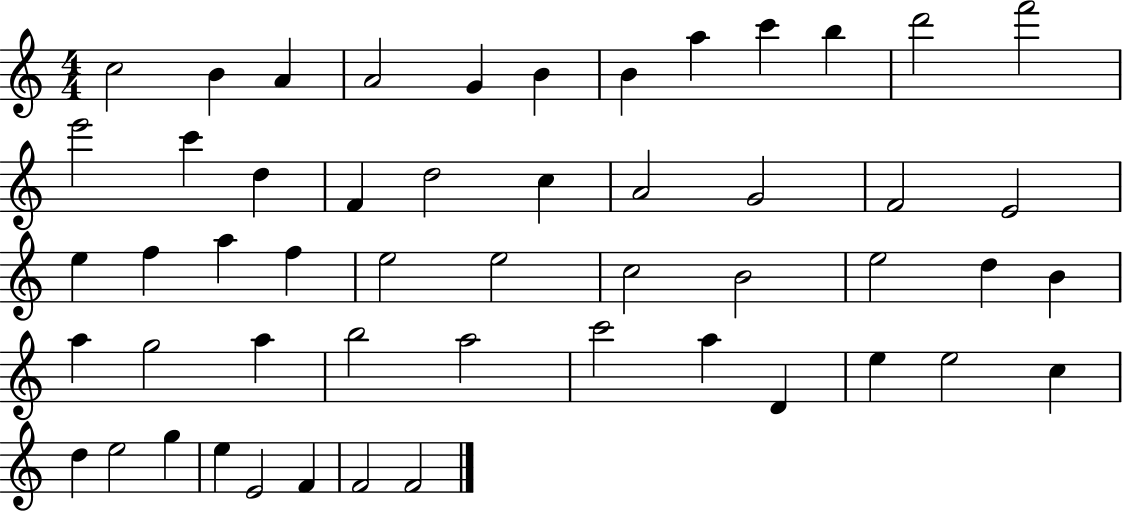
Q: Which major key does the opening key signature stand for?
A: C major